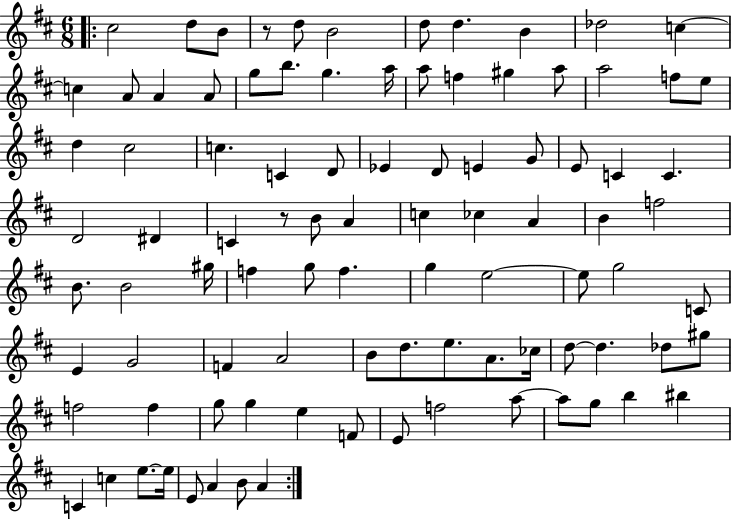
C#5/h D5/e B4/e R/e D5/e B4/h D5/e D5/q. B4/q Db5/h C5/q C5/q A4/e A4/q A4/e G5/e B5/e. G5/q. A5/s A5/e F5/q G#5/q A5/e A5/h F5/e E5/e D5/q C#5/h C5/q. C4/q D4/e Eb4/q D4/e E4/q G4/e E4/e C4/q C4/q. D4/h D#4/q C4/q R/e B4/e A4/q C5/q Cb5/q A4/q B4/q F5/h B4/e. B4/h G#5/s F5/q G5/e F5/q. G5/q E5/h E5/e G5/h C4/e E4/q G4/h F4/q A4/h B4/e D5/e. E5/e. A4/e. Cb5/s D5/e D5/q. Db5/e G#5/e F5/h F5/q G5/e G5/q E5/q F4/e E4/e F5/h A5/e A5/e G5/e B5/q B#5/q C4/q C5/q E5/e. E5/s E4/e A4/q B4/e A4/q